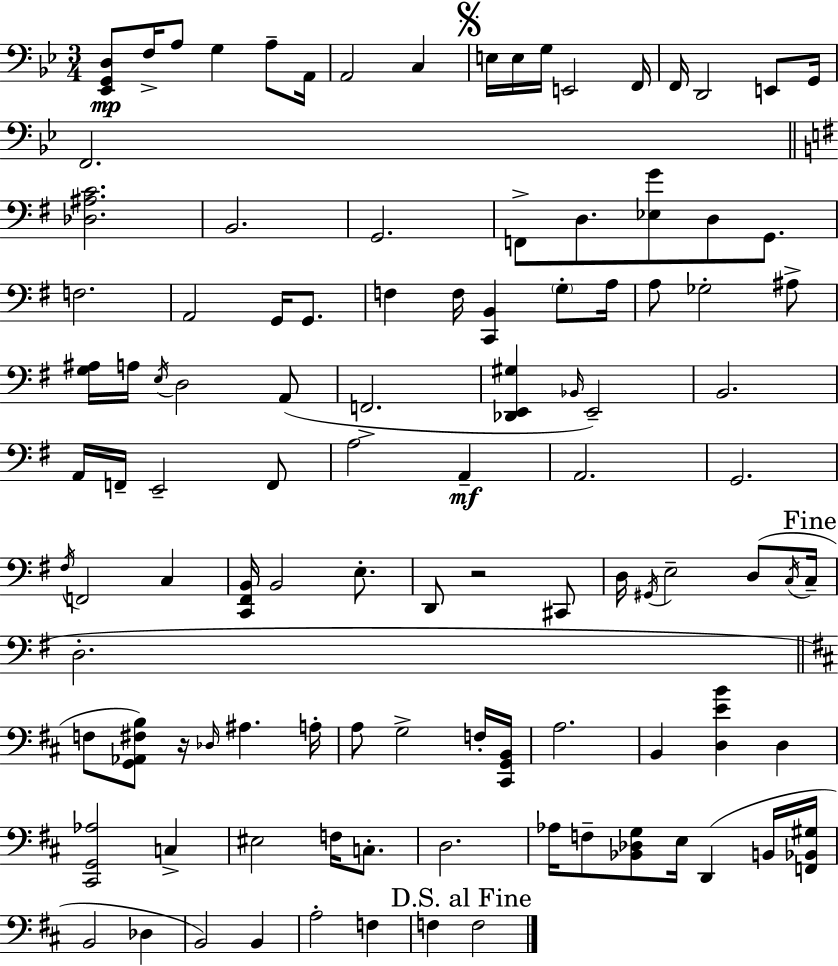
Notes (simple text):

[Eb2,G2,D3]/e F3/s A3/e G3/q A3/e A2/s A2/h C3/q E3/s E3/s G3/s E2/h F2/s F2/s D2/h E2/e G2/s F2/h. [Db3,A#3,C4]/h. B2/h. G2/h. F2/e D3/e. [Eb3,G4]/e D3/e G2/e. F3/h. A2/h G2/s G2/e. F3/q F3/s [C2,B2]/q G3/e A3/s A3/e Gb3/h A#3/e [G3,A#3]/s A3/s {E3/s} D3/h A2/e F2/h. [Db2,E2,G#3]/q {Bb2/s} E2/h B2/h. A2/s F2/s E2/h F2/e A3/h A2/q A2/h. G2/h. {F#3/s} F2/h C3/q [C2,F#2,B2]/s B2/h E3/e. D2/e R/h C#2/e D3/s {G#2/s} E3/h D3/e {C3/s} C3/s D3/h. F3/e [G2,Ab2,F#3,B3]/e R/s {Db3/s} A#3/q. A3/s A3/e G3/h F3/s [C#2,G2,B2]/s A3/h. B2/q [D3,E4,B4]/q D3/q [C#2,G2,Ab3]/h C3/q E#3/h F3/s C3/e. D3/h. Ab3/s F3/e [Bb2,Db3,G3]/e E3/s D2/q B2/s [F2,Bb2,G#3]/s B2/h Db3/q B2/h B2/q A3/h F3/q F3/q F3/h